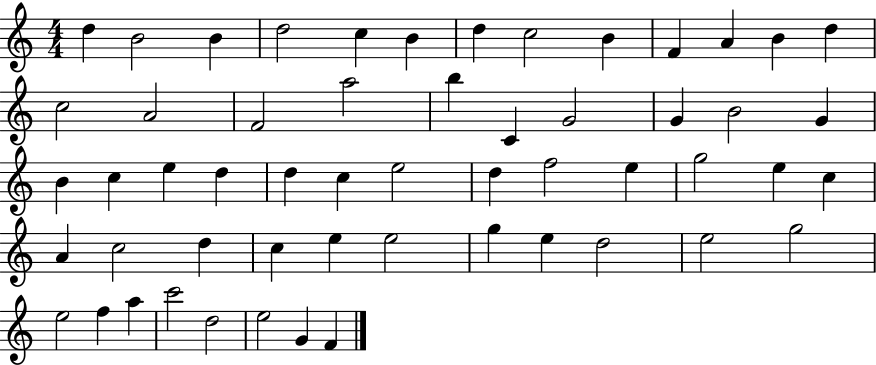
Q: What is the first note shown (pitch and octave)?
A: D5